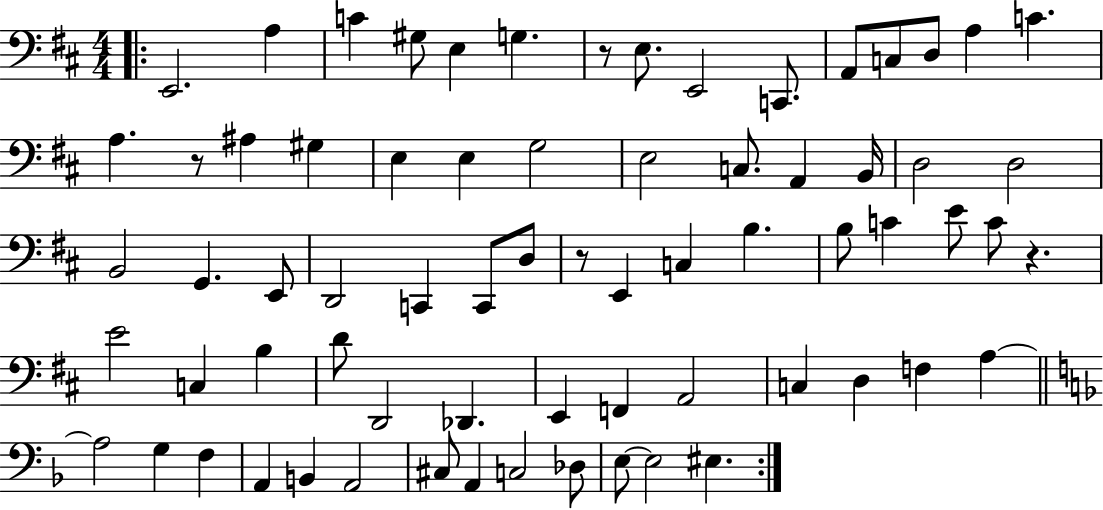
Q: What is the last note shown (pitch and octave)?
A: E#3